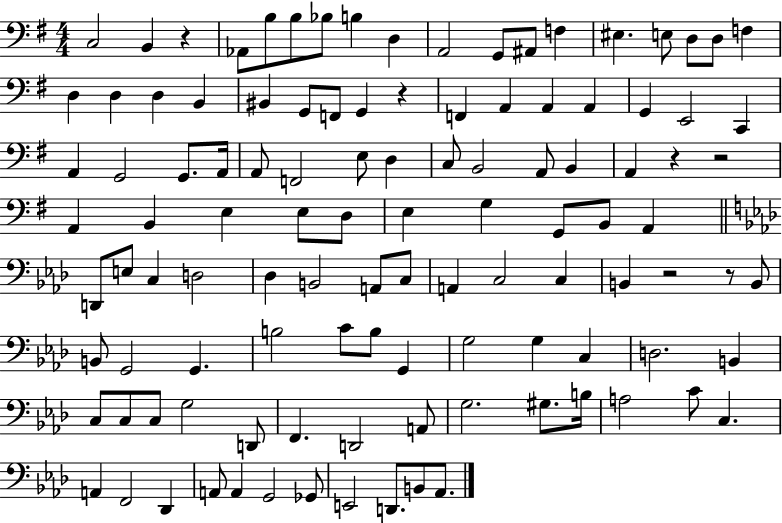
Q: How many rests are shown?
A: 6